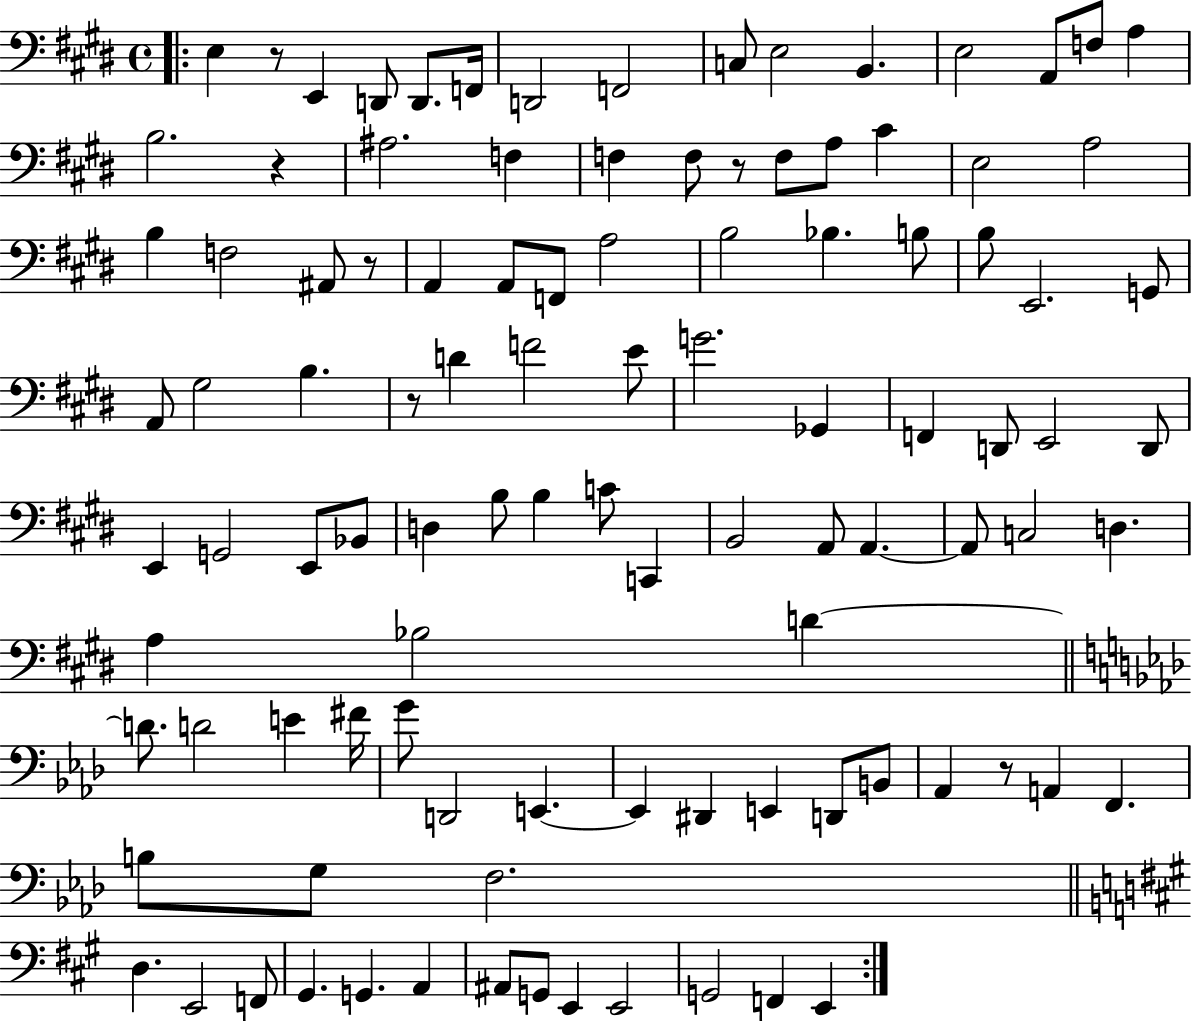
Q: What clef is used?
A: bass